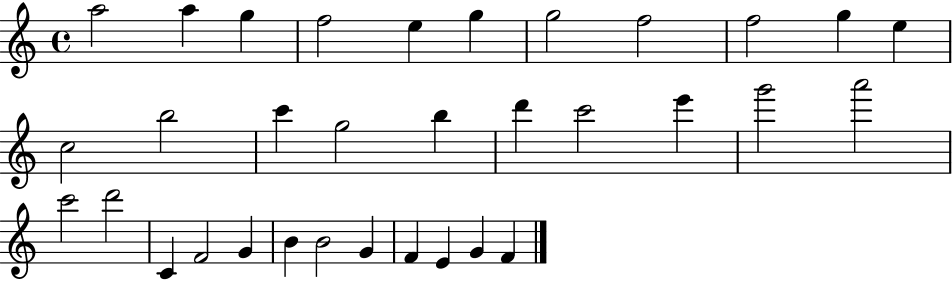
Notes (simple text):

A5/h A5/q G5/q F5/h E5/q G5/q G5/h F5/h F5/h G5/q E5/q C5/h B5/h C6/q G5/h B5/q D6/q C6/h E6/q G6/h A6/h C6/h D6/h C4/q F4/h G4/q B4/q B4/h G4/q F4/q E4/q G4/q F4/q